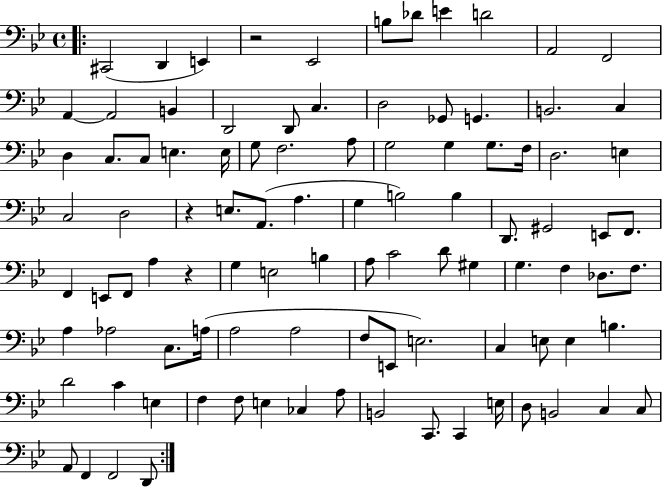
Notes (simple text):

C#2/h D2/q E2/q R/h Eb2/h B3/e Db4/e E4/q D4/h A2/h F2/h A2/q A2/h B2/q D2/h D2/e C3/q. D3/h Gb2/e G2/q. B2/h. C3/q D3/q C3/e. C3/e E3/q. E3/s G3/e F3/h. A3/e G3/h G3/q G3/e. F3/s D3/h. E3/q C3/h D3/h R/q E3/e. A2/e. A3/q. G3/q B3/h B3/q D2/e. G#2/h E2/e F2/e. F2/q E2/e F2/e A3/q R/q G3/q E3/h B3/q A3/e C4/h D4/e G#3/q G3/q. F3/q Db3/e. F3/e. A3/q Ab3/h C3/e. A3/s A3/h A3/h F3/e E2/e E3/h. C3/q E3/e E3/q B3/q. D4/h C4/q E3/q F3/q F3/e E3/q Cb3/q A3/e B2/h C2/e. C2/q E3/s D3/e B2/h C3/q C3/e A2/e F2/q F2/h D2/e